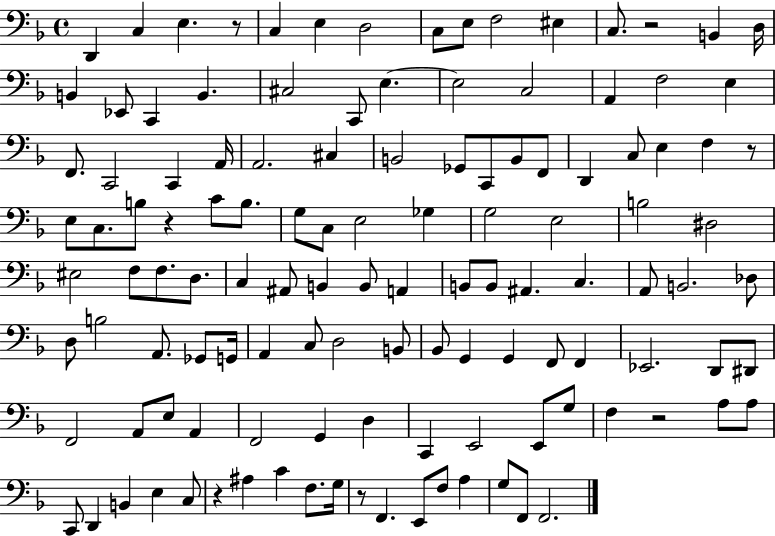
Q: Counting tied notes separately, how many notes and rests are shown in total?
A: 123